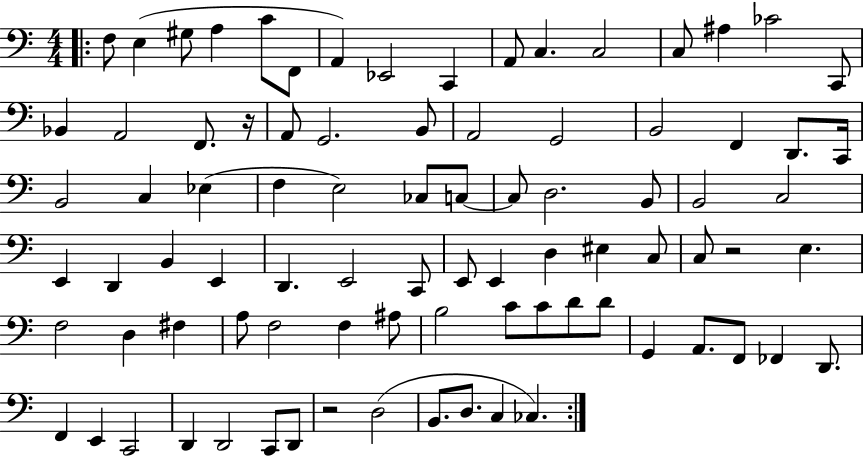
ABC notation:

X:1
T:
M:4/4
L:1/8
K:C clef=bass
|: F, (E,2 ^G, A,2 C F,, | A,,2) _E,,4 C,,2 | A,, C,3 C,4 | C, ^A,2 _C4 =C,, |
_B,,2 A,,4 F,,3/2 z/2 | A,, G,,6 B,, | A,,4 G,,4 | B,,4 F,,2 D,,3/2 C,,/2 |
B,,4 C,2 (_E,2 | F,2 E,4) _C, =C,- | C, D,6 B,, | B,,4 C,4 |
E,,2 D,,2 B,,2 E,,2 | D,,3 E,,4 C,, | E,, E,,2 D,2 ^E,2 C, | C, z4 E,3 |
F,4 D,2 ^F,2 | A, F,4 F,2 ^A, | B,4 C C D D | G,,2 A,,3/2 F,, _F,,2 D,,3/2 |
F,,2 E,,2 C,,4 | D,,2 D,,4 C,, D,, | z4 (D,4 | B,,3/2 D,3/2 C,2 _C,3) :|